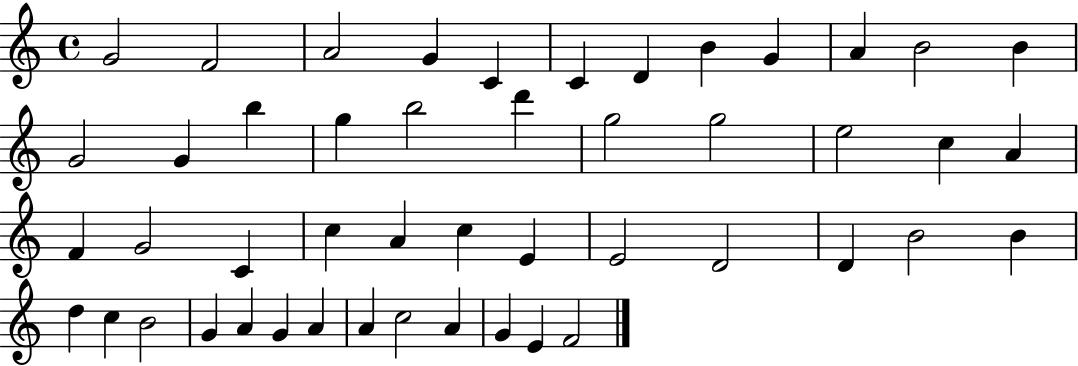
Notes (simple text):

G4/h F4/h A4/h G4/q C4/q C4/q D4/q B4/q G4/q A4/q B4/h B4/q G4/h G4/q B5/q G5/q B5/h D6/q G5/h G5/h E5/h C5/q A4/q F4/q G4/h C4/q C5/q A4/q C5/q E4/q E4/h D4/h D4/q B4/h B4/q D5/q C5/q B4/h G4/q A4/q G4/q A4/q A4/q C5/h A4/q G4/q E4/q F4/h